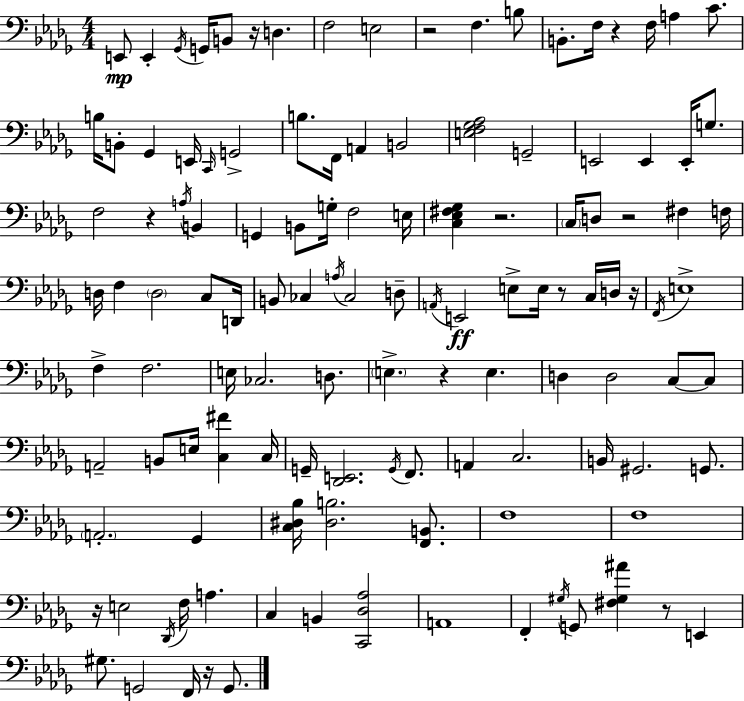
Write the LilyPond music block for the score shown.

{
  \clef bass
  \numericTimeSignature
  \time 4/4
  \key bes \minor
  e,8\mp e,4-. \acciaccatura { ges,16 } g,16 b,8 r16 d4. | f2 e2 | r2 f4. b8 | b,8.-. f16 r4 f16 a4 c'8. | \break b16 b,8-. ges,4 e,16 \grace { c,16 } g,2-> | b8. f,16 a,4 b,2 | <e f ges aes>2 g,2-- | e,2 e,4 e,16-. g8. | \break f2 r4 \acciaccatura { a16 } b,4 | g,4 b,8 g16-. f2 e16 | <c ees fis ges>4 r2. | \parenthesize c16 d8 r2 fis4 f16 | \break d16 f4 \parenthesize d2 c8 d,16 | b,8 ces4 \acciaccatura { a16 } ces2 d8-- | \acciaccatura { a,16 } e,2\ff e8-> e16 r8 c16 d16 r16 | \acciaccatura { f,16 } e1-> | \break f4-> f2. | e16 ces2. d8. | \parenthesize e4.-> r4 e4. | d4 d2 c8~ c8 | \break a,2-- b,8 e16 <c fis'>4 c16 | g,16-- <des, e,>2. \acciaccatura { g,16 } f,8. | a,4 c2. | b,16 gis,2. g,8. | \break \parenthesize a,2.-. ges,4 | <c dis bes>16 <dis b>2. <f, b,>8. | f1 | f1 | \break r16 e2 \acciaccatura { des,16 } f16 a4. | c4 b,4 <c, des aes>2 | a,1 | f,4-. \acciaccatura { gis16 } g,8 <fis gis ais'>4 r8 e,4 | \break gis8. g,2 f,16 r16 g,8. | \bar "|."
}